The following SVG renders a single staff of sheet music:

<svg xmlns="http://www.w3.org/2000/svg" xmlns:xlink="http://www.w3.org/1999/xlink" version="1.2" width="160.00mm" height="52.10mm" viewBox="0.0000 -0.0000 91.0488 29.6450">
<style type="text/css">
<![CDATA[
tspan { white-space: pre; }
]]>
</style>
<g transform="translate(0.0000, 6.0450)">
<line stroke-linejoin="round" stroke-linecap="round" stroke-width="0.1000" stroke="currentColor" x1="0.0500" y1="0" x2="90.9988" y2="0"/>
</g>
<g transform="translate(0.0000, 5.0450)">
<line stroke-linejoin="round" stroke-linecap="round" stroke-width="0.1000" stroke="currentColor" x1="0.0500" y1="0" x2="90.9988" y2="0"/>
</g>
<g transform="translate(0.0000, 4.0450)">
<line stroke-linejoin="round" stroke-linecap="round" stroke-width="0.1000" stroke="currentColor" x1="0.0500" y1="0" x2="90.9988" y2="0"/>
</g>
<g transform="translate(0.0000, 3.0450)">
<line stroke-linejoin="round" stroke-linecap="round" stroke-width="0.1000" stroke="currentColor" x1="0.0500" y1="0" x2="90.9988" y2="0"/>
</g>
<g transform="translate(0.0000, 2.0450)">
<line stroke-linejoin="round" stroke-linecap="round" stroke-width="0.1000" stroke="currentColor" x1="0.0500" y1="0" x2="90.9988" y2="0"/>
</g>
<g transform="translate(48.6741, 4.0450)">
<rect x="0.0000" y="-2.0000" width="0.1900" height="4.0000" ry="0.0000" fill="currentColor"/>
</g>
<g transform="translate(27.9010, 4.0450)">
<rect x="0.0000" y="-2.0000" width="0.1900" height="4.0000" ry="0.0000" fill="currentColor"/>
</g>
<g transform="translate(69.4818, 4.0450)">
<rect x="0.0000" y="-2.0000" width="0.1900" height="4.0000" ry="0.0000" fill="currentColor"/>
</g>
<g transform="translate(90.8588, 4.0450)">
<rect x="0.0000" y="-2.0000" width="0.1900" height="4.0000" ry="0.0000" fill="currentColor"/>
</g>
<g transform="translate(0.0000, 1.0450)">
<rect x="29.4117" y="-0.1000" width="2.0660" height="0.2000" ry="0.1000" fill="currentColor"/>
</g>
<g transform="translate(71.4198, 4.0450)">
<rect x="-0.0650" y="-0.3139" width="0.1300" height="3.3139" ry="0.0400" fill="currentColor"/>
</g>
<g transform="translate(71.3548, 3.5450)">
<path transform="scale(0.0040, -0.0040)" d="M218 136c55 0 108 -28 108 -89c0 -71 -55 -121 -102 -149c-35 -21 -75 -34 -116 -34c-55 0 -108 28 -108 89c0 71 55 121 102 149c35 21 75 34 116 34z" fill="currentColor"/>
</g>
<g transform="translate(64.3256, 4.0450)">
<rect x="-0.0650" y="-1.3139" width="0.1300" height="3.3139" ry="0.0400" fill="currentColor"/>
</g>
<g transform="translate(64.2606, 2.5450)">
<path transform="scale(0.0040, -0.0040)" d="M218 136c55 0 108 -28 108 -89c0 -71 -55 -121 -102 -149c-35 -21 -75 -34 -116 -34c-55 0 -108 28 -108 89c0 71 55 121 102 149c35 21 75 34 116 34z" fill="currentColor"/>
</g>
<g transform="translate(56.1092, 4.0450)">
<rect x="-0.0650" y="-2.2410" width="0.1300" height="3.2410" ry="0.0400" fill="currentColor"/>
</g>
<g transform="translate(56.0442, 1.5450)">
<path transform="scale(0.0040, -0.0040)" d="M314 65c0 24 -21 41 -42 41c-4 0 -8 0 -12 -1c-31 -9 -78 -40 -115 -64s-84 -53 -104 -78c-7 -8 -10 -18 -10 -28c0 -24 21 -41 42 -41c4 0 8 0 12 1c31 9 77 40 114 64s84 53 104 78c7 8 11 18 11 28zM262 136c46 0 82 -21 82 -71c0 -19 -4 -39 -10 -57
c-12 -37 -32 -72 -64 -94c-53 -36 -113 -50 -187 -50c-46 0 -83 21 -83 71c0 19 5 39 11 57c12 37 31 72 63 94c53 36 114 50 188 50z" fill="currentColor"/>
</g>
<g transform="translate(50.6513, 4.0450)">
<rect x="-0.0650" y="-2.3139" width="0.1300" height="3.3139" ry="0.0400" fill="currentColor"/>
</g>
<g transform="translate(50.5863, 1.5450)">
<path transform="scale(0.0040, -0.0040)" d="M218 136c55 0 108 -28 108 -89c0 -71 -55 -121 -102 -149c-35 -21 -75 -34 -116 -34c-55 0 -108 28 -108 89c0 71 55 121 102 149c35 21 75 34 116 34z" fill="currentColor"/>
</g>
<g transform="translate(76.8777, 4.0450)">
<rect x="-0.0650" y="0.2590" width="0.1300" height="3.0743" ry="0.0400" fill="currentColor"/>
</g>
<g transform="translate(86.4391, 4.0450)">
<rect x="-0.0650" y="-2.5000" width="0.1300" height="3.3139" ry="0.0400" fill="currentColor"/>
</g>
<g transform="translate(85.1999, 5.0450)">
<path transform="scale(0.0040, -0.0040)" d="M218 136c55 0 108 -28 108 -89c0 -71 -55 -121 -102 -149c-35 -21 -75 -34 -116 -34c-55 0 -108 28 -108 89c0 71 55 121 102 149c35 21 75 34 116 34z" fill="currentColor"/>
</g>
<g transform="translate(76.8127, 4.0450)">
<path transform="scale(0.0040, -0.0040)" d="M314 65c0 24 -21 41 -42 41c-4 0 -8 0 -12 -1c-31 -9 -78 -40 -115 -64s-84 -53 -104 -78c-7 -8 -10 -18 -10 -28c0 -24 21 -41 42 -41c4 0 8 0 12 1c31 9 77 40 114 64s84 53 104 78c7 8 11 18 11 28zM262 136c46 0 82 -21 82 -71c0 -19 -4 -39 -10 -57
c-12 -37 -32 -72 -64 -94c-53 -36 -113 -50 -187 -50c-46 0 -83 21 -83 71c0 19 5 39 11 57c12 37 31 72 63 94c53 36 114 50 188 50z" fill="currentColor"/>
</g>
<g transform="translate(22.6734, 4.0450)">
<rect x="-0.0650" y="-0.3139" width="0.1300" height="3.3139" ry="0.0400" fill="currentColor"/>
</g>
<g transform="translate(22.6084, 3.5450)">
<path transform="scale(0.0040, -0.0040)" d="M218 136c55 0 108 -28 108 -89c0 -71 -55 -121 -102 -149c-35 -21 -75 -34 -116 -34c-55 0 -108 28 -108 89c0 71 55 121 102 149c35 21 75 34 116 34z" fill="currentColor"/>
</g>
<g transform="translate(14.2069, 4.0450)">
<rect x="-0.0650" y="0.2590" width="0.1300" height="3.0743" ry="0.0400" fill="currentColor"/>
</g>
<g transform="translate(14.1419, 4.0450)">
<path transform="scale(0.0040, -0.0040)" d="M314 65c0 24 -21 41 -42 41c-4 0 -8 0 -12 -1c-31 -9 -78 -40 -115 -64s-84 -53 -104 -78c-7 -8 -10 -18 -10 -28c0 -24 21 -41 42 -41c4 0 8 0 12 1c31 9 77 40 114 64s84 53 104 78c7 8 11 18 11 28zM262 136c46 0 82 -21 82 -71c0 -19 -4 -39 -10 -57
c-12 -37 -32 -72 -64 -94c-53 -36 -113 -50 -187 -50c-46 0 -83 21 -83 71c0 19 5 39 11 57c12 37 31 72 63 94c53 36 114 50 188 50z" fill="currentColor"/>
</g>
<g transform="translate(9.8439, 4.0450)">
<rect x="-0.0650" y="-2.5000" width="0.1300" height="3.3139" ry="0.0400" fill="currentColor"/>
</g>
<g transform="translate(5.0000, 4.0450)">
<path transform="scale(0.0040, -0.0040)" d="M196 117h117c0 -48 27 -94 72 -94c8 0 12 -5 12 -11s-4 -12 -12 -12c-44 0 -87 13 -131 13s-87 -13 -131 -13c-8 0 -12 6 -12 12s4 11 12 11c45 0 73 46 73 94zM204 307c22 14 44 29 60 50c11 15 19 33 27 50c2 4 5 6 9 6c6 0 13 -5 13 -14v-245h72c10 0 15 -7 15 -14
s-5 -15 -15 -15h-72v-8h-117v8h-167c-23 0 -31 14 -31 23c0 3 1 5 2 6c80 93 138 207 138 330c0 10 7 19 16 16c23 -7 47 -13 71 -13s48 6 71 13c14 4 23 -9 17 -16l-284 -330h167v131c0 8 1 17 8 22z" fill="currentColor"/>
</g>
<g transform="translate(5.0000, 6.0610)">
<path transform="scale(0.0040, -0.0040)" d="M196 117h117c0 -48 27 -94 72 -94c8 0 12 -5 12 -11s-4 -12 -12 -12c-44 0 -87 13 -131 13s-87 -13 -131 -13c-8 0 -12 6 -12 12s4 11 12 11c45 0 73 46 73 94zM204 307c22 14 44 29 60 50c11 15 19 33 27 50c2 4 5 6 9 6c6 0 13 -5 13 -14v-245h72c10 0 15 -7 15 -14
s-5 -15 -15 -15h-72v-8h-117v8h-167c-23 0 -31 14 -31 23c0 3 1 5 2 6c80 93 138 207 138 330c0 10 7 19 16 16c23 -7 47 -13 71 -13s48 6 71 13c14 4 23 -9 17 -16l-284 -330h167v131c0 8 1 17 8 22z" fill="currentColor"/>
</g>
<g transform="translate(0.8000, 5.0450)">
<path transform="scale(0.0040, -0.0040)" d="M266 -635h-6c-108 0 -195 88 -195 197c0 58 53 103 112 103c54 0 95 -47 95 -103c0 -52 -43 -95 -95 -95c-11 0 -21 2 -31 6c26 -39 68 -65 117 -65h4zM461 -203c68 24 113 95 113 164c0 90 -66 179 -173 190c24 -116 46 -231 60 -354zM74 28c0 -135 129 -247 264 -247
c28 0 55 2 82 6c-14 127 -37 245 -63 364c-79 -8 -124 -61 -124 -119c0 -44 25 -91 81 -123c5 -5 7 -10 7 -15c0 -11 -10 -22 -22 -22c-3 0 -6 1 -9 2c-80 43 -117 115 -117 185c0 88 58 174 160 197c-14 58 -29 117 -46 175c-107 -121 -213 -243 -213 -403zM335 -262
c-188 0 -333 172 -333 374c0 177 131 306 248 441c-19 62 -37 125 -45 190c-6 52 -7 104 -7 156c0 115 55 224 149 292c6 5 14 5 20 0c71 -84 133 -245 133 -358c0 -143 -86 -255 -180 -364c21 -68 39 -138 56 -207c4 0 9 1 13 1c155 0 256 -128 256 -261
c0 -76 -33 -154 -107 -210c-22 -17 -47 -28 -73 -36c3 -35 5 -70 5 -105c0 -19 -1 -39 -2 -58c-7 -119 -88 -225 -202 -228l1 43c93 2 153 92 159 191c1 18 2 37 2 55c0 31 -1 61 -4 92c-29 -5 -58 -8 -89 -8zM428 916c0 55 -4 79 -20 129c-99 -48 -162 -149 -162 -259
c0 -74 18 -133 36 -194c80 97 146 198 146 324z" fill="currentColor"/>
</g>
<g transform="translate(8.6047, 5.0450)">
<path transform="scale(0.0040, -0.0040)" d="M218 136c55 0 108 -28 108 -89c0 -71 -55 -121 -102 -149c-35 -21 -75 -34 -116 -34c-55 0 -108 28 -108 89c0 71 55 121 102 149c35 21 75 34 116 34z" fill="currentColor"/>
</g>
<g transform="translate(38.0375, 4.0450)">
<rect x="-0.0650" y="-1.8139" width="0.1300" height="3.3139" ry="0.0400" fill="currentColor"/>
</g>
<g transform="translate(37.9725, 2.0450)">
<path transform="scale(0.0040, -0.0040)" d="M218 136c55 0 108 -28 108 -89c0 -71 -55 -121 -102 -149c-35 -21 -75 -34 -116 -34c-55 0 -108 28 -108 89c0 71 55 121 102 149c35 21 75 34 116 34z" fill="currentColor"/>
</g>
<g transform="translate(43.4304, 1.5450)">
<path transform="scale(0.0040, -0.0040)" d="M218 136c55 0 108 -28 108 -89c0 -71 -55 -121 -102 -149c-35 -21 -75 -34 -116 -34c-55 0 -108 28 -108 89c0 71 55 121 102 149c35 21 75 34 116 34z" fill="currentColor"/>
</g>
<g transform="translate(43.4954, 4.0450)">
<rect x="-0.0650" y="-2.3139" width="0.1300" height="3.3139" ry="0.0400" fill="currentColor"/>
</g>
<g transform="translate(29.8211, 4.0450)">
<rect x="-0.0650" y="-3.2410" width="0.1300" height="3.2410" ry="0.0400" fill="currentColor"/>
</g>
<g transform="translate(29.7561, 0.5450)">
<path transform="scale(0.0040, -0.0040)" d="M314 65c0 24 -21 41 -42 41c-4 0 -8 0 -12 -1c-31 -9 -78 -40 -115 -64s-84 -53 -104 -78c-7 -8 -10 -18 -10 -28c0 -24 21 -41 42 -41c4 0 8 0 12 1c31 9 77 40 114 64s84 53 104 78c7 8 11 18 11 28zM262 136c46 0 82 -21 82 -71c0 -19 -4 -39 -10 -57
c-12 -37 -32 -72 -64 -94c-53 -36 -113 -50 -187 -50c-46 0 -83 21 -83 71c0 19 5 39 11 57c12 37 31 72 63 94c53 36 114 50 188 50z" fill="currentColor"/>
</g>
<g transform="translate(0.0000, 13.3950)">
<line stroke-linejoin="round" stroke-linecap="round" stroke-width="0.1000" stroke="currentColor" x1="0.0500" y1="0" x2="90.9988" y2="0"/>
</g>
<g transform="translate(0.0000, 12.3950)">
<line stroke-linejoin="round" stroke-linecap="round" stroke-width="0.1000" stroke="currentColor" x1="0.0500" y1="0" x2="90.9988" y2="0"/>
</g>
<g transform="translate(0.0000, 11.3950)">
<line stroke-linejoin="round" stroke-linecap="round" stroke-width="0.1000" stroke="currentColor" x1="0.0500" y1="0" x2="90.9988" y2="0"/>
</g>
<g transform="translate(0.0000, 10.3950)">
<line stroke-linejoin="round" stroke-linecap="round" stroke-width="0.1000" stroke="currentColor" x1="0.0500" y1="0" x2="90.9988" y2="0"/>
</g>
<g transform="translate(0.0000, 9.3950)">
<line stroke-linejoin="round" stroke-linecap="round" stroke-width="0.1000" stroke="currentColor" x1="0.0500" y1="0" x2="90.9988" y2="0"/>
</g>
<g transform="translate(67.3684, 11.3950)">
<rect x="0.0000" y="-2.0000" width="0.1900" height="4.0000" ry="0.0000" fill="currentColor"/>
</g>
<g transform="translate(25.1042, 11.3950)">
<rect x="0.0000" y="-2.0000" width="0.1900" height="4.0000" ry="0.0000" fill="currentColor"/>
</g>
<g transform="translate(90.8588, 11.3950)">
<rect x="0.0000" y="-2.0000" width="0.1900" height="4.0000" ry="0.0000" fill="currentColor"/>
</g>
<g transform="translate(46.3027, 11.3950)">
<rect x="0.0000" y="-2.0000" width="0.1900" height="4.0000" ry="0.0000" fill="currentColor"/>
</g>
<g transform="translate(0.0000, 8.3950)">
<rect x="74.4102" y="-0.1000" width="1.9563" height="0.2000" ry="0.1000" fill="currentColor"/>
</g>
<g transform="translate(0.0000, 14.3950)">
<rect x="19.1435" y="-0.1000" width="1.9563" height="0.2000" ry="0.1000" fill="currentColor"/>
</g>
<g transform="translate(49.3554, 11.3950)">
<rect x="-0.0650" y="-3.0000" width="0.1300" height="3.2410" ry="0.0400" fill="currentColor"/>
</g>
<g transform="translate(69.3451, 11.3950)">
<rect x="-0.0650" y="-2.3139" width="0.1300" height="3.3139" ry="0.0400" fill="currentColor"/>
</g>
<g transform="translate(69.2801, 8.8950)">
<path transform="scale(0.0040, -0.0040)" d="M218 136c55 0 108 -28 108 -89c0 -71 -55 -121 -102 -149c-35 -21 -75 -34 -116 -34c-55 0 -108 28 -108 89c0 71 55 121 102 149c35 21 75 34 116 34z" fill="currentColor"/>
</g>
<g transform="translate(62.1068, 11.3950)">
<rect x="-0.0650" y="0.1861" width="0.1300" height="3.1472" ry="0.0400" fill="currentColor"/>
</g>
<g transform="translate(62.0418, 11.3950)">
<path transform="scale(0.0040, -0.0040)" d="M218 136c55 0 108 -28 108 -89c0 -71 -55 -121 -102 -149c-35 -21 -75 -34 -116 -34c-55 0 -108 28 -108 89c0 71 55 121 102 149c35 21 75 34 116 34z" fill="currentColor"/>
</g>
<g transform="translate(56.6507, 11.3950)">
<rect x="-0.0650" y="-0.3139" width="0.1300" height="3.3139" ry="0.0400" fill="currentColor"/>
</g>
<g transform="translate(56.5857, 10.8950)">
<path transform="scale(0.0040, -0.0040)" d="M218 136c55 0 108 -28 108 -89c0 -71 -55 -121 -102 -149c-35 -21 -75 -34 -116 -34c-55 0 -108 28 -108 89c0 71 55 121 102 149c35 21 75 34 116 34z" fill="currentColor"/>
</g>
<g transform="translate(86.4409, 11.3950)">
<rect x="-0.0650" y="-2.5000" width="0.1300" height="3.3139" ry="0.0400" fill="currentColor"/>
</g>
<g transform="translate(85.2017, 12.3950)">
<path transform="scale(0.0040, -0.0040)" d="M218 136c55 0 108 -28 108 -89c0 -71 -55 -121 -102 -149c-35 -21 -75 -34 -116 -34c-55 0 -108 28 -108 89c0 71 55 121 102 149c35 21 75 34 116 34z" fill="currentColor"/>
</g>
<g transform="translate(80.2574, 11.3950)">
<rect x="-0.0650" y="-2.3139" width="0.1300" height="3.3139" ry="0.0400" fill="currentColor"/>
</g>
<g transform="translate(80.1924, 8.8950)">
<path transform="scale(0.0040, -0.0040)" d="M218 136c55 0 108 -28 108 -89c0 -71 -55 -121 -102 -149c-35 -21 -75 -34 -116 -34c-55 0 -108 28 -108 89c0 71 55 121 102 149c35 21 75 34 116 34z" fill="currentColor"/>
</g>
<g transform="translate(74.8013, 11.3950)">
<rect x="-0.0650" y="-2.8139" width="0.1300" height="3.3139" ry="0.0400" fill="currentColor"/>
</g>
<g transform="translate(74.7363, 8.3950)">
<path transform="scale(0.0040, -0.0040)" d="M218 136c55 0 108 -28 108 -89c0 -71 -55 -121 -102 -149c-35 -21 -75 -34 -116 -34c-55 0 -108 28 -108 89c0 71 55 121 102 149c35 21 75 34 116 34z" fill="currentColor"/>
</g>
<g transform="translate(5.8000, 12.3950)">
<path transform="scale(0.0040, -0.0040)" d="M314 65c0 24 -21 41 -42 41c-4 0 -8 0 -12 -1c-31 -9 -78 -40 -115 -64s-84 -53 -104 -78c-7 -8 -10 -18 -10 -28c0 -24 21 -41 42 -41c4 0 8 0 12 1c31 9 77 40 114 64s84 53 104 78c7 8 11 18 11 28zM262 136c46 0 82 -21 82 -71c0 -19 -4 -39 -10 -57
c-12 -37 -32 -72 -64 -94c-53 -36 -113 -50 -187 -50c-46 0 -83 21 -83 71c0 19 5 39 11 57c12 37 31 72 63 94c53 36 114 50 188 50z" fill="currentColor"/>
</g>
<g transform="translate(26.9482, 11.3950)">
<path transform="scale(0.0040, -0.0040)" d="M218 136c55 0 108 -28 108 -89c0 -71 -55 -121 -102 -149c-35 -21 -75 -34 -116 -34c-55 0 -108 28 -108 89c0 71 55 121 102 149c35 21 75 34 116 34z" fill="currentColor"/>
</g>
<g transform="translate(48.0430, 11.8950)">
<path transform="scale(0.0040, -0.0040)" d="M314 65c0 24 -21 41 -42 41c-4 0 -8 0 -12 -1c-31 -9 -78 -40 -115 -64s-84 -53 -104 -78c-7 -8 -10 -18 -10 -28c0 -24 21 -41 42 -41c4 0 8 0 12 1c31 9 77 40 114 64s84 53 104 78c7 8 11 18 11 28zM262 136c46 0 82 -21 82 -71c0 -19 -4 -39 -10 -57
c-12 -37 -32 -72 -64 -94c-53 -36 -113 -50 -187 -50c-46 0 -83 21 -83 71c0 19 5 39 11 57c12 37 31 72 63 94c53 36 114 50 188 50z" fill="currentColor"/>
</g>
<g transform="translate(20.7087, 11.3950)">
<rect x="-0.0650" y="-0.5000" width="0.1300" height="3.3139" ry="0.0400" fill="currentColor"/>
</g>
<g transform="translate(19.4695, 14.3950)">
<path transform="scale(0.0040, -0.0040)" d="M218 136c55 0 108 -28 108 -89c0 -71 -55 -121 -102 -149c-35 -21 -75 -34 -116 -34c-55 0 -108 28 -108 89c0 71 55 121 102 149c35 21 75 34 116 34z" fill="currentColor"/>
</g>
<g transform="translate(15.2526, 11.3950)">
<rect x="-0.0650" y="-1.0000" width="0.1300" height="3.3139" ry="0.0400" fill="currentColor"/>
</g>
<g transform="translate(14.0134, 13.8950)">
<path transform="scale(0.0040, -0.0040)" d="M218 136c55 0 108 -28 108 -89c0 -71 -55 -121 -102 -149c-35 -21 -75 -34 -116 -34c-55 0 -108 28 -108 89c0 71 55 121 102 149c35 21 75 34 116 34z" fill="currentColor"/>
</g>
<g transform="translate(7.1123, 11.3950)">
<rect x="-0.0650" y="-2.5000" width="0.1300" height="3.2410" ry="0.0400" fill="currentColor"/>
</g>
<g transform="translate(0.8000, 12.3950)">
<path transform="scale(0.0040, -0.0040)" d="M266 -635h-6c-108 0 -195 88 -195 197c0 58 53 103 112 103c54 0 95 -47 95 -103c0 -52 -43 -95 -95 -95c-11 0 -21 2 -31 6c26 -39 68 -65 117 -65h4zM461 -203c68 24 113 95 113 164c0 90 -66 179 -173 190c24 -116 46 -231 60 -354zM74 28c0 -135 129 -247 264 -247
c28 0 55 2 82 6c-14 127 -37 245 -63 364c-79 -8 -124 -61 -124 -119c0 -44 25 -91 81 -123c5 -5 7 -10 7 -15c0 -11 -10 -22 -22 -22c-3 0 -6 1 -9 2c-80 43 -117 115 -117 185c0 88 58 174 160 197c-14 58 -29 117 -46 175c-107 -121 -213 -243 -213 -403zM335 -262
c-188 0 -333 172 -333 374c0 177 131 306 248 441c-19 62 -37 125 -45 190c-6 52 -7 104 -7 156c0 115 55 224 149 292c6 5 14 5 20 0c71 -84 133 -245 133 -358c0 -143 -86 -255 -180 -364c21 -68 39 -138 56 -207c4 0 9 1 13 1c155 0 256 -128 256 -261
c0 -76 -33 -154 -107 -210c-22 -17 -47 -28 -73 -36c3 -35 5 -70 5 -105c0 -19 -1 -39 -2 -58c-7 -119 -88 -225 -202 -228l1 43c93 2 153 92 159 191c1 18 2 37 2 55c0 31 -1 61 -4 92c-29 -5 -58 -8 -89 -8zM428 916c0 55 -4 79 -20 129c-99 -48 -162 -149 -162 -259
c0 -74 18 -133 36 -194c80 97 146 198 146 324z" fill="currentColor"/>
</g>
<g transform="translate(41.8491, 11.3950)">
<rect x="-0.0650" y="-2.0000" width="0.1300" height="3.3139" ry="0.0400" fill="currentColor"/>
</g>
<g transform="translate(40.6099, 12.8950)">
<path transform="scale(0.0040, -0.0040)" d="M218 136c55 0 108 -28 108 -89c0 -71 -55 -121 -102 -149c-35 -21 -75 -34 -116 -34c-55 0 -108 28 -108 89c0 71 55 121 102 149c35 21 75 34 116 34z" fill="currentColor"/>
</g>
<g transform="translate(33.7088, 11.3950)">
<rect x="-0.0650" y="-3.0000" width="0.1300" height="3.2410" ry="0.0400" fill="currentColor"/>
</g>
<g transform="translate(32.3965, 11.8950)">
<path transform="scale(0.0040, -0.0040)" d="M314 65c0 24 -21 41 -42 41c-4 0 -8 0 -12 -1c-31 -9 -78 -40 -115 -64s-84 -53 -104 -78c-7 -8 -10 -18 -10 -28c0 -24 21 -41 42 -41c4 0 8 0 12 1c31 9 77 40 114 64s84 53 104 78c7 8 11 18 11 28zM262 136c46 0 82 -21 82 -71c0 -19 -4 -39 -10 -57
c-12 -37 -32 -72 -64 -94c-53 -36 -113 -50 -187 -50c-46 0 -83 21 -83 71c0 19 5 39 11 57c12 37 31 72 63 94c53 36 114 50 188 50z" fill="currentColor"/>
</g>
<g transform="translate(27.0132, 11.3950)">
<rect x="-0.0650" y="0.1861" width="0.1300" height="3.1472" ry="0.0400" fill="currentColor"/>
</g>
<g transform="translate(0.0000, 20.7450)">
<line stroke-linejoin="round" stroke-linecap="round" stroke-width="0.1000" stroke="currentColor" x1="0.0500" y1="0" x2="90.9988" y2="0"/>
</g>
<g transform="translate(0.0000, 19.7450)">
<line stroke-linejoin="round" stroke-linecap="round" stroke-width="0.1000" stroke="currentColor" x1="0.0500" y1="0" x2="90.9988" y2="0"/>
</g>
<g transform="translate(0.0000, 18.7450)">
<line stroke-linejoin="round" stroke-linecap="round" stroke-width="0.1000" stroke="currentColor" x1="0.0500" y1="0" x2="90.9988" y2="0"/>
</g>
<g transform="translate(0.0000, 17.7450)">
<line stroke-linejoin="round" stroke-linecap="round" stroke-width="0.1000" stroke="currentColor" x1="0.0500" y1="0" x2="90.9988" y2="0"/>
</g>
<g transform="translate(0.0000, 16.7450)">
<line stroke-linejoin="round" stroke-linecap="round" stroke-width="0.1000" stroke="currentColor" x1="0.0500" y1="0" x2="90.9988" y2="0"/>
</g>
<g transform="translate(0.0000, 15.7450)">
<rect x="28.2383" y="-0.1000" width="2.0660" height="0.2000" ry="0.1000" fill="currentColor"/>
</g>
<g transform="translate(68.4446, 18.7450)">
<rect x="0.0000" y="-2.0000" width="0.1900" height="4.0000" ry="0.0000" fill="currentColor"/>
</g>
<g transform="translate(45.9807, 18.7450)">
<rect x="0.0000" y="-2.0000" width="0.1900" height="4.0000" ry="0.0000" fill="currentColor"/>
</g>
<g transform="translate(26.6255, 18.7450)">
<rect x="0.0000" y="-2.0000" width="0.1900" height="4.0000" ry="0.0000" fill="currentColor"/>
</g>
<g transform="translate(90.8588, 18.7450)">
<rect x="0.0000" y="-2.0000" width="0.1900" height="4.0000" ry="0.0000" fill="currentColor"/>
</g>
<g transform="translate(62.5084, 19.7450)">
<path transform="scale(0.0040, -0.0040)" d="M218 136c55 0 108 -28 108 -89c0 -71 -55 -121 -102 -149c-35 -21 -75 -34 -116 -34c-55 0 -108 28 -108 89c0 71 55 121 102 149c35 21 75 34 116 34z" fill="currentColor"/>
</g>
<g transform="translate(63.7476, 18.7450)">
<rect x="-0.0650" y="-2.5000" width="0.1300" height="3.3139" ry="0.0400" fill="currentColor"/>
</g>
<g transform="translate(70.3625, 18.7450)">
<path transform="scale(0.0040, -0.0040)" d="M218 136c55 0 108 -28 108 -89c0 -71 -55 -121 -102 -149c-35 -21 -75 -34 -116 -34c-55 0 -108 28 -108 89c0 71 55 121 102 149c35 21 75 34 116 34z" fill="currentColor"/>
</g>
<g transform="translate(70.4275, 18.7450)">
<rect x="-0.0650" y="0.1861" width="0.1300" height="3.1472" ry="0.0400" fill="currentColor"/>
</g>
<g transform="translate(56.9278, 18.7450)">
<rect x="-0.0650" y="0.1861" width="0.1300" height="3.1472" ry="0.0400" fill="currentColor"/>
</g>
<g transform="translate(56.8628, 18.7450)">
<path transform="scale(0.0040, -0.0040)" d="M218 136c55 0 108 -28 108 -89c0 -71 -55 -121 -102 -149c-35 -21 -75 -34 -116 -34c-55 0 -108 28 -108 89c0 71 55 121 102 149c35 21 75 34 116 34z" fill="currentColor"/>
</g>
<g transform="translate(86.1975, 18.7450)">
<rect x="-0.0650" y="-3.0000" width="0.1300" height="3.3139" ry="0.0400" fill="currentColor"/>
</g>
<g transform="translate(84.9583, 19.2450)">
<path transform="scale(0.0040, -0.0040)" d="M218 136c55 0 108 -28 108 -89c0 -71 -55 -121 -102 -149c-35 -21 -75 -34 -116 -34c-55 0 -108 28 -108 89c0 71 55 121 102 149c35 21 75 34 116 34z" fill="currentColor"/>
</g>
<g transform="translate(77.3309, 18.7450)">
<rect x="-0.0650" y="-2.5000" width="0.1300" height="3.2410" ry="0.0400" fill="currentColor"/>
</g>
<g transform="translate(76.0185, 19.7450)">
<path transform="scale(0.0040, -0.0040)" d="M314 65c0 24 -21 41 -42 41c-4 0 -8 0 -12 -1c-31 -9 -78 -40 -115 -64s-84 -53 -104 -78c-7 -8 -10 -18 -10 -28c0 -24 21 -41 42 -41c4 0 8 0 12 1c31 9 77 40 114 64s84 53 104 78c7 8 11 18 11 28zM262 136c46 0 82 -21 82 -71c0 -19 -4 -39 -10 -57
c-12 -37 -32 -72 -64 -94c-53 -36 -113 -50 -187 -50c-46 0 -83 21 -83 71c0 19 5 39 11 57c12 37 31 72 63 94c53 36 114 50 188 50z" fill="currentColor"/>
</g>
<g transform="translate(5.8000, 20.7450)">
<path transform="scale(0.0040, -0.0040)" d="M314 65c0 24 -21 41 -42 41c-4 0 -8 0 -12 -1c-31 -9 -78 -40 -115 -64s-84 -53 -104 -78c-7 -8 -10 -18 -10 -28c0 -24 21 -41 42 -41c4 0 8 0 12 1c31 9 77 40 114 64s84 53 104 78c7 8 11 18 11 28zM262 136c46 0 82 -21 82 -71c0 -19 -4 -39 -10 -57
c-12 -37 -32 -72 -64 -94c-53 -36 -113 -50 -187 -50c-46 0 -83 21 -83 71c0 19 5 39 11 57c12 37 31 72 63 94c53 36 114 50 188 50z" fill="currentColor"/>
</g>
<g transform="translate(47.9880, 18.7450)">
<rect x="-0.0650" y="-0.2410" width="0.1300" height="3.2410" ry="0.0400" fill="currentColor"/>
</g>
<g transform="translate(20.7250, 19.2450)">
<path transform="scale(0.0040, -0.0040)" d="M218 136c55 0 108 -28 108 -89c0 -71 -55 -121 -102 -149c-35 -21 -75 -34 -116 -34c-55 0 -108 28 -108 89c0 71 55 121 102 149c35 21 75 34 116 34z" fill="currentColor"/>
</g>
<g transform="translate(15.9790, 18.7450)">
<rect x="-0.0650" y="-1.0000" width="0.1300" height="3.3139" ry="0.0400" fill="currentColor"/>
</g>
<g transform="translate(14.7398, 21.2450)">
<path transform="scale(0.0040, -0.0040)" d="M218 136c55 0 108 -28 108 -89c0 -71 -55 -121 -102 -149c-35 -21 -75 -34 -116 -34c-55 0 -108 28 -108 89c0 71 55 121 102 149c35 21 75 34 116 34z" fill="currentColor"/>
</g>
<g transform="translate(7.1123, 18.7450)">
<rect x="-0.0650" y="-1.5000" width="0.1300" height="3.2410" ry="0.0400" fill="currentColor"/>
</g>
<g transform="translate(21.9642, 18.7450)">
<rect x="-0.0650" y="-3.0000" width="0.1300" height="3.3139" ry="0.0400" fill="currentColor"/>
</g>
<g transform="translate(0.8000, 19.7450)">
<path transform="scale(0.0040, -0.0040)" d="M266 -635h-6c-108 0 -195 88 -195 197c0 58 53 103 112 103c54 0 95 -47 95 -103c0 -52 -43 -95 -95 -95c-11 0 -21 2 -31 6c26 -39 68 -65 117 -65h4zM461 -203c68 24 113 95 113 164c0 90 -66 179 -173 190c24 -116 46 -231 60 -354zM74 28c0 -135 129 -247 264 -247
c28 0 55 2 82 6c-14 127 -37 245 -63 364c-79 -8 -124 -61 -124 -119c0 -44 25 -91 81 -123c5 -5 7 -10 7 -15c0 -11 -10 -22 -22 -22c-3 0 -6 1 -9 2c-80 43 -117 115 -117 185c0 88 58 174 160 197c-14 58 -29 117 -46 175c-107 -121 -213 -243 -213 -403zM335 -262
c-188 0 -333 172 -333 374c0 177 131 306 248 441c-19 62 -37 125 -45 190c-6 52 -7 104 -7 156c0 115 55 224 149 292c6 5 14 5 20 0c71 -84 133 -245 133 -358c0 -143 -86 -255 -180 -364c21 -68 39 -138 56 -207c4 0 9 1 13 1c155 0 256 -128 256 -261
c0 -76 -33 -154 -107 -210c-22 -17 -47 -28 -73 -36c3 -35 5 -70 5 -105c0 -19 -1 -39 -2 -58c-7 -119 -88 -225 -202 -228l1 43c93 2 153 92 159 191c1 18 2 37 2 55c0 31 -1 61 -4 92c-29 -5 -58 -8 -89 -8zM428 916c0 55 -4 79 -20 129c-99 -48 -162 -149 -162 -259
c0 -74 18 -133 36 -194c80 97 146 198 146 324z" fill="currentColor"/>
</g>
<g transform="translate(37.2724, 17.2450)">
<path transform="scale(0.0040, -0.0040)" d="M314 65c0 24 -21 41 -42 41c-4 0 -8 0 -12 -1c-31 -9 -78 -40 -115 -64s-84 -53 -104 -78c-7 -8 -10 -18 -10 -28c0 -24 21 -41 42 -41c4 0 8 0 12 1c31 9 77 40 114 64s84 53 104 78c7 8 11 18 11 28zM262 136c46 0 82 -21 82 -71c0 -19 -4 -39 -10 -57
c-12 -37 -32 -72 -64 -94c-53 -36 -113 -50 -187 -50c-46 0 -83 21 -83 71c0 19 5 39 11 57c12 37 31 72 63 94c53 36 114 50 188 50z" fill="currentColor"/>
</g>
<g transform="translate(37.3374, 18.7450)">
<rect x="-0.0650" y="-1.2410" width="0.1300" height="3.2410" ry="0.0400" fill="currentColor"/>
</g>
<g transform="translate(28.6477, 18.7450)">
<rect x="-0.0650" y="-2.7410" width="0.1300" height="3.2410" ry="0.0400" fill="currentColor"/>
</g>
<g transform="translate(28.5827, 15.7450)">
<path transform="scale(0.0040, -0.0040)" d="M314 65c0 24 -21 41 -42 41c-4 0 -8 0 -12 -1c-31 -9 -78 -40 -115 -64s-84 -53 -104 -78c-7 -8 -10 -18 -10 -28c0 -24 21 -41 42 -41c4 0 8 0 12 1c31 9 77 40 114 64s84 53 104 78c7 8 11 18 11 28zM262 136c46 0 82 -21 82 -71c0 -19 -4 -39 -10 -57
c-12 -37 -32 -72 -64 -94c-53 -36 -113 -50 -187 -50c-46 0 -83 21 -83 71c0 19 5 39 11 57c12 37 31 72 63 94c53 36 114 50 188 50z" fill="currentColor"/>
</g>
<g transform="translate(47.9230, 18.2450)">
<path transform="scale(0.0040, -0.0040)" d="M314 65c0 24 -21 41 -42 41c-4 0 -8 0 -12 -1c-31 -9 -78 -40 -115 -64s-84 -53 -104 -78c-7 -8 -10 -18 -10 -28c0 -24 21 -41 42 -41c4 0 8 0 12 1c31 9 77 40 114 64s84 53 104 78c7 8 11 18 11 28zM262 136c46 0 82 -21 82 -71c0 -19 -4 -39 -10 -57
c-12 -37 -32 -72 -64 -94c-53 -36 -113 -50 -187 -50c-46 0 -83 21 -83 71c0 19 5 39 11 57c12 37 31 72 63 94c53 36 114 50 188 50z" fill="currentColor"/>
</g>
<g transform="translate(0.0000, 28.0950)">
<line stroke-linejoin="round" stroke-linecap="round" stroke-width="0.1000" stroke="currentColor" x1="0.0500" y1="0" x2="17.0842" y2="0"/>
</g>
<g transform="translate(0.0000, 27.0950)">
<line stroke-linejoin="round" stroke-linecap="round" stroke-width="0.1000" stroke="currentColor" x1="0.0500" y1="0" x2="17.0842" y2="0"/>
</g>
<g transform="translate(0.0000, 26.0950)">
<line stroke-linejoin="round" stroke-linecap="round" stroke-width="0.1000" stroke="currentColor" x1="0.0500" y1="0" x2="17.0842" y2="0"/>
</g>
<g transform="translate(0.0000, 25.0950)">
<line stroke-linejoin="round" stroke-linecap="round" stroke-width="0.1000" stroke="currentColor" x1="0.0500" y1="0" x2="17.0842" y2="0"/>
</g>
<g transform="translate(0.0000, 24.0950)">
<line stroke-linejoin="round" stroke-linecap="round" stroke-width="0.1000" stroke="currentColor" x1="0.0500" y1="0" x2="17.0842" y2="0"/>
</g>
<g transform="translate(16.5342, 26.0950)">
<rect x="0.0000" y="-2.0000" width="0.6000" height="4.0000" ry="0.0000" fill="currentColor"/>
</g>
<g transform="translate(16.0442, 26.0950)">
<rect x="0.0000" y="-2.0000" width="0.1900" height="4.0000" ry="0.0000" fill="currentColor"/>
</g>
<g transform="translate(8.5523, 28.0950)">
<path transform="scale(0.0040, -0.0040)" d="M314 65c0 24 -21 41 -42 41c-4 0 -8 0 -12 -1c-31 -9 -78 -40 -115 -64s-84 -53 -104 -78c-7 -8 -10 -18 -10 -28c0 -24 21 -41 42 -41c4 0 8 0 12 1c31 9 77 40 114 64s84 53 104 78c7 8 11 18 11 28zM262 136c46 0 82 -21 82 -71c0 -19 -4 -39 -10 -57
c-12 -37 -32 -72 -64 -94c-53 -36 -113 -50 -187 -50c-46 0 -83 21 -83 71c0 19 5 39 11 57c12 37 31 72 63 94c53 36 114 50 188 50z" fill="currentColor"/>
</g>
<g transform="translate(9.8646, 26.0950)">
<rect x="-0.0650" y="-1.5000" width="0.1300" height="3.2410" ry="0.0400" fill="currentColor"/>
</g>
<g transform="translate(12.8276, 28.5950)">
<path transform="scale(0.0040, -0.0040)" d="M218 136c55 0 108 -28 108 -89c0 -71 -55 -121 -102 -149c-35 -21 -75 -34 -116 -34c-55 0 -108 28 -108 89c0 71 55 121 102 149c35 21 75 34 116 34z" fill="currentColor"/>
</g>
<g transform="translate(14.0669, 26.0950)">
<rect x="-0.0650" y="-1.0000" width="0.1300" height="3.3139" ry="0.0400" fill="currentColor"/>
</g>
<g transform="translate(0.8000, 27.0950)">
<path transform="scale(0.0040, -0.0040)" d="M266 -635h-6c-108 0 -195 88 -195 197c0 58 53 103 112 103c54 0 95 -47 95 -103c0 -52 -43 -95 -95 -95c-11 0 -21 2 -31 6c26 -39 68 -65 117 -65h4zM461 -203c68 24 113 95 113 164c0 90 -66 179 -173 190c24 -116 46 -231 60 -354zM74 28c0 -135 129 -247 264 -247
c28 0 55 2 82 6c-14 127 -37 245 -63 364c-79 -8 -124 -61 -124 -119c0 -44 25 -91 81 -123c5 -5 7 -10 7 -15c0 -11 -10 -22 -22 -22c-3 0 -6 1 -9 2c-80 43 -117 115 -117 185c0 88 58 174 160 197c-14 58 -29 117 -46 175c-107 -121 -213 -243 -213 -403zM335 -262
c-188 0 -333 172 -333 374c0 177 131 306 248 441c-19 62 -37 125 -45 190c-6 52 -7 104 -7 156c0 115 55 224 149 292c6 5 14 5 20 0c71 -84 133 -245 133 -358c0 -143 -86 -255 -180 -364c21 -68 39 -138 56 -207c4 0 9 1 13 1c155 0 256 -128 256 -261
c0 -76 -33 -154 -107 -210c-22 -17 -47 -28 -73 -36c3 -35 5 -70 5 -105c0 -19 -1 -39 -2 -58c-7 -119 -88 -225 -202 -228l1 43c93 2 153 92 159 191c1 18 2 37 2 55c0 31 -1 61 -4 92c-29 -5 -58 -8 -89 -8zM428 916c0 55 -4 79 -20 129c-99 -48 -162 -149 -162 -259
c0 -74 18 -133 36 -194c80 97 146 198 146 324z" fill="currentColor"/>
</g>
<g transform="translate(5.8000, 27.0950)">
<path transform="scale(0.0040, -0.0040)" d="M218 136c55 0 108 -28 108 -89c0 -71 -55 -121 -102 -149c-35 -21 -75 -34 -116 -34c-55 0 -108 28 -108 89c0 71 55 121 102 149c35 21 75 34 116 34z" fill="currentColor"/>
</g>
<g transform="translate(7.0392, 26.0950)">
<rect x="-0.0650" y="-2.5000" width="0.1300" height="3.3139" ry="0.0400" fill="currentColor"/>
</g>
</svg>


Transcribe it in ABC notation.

X:1
T:
M:4/4
L:1/8
K:C
G2 B4 c2 | b4 f2 g2 | g2 g4 e2 | c2 B4 G2 |
G4 D2 C2 | B2 A4 F2 | A4 c2 B2 | g2 a2 g2 G2 |
E4 D2 A2 | a4 e4 | c4 B2 G2 | B2 G4 A2 |
G2 E4 D2 |]